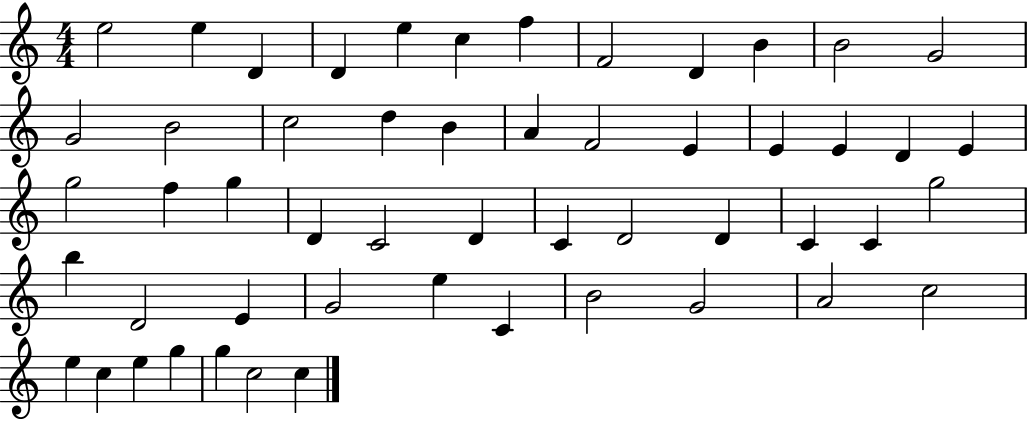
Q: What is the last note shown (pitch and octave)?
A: C5